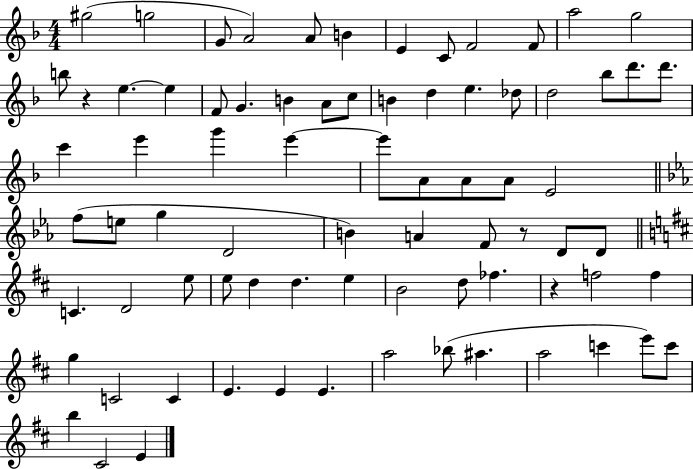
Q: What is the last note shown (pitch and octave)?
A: E4